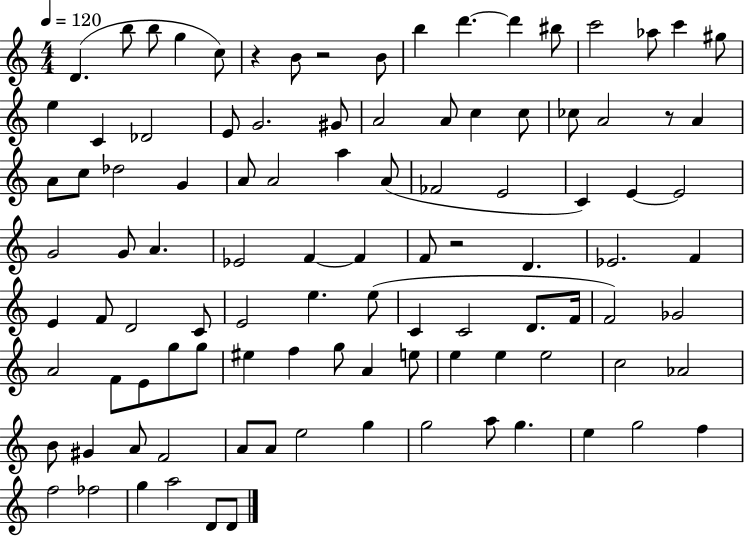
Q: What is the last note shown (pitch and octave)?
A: D4